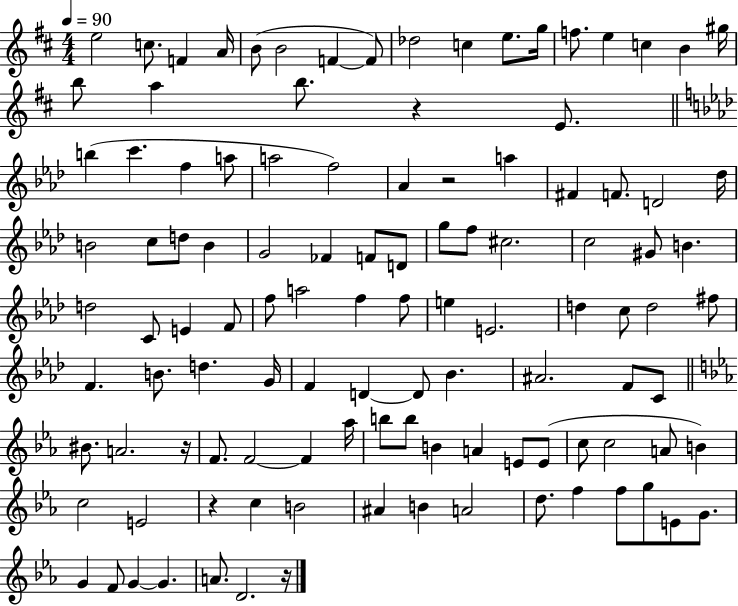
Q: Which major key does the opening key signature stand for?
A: D major